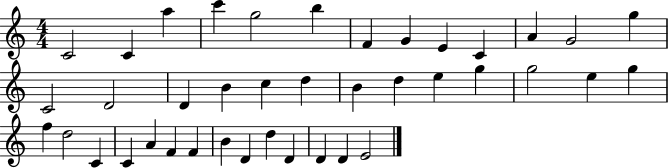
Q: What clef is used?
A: treble